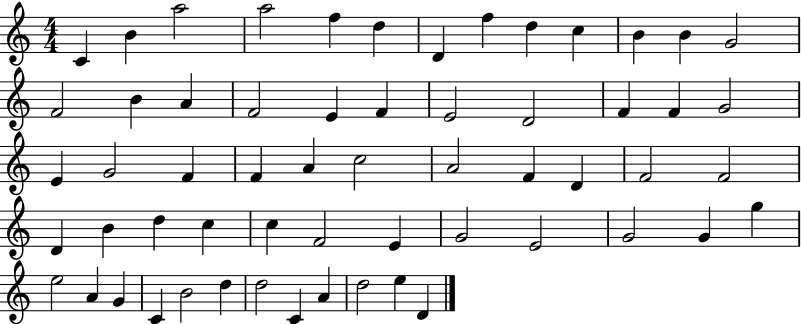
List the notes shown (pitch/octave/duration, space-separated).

C4/q B4/q A5/h A5/h F5/q D5/q D4/q F5/q D5/q C5/q B4/q B4/q G4/h F4/h B4/q A4/q F4/h E4/q F4/q E4/h D4/h F4/q F4/q G4/h E4/q G4/h F4/q F4/q A4/q C5/h A4/h F4/q D4/q F4/h F4/h D4/q B4/q D5/q C5/q C5/q F4/h E4/q G4/h E4/h G4/h G4/q G5/q E5/h A4/q G4/q C4/q B4/h D5/q D5/h C4/q A4/q D5/h E5/q D4/q